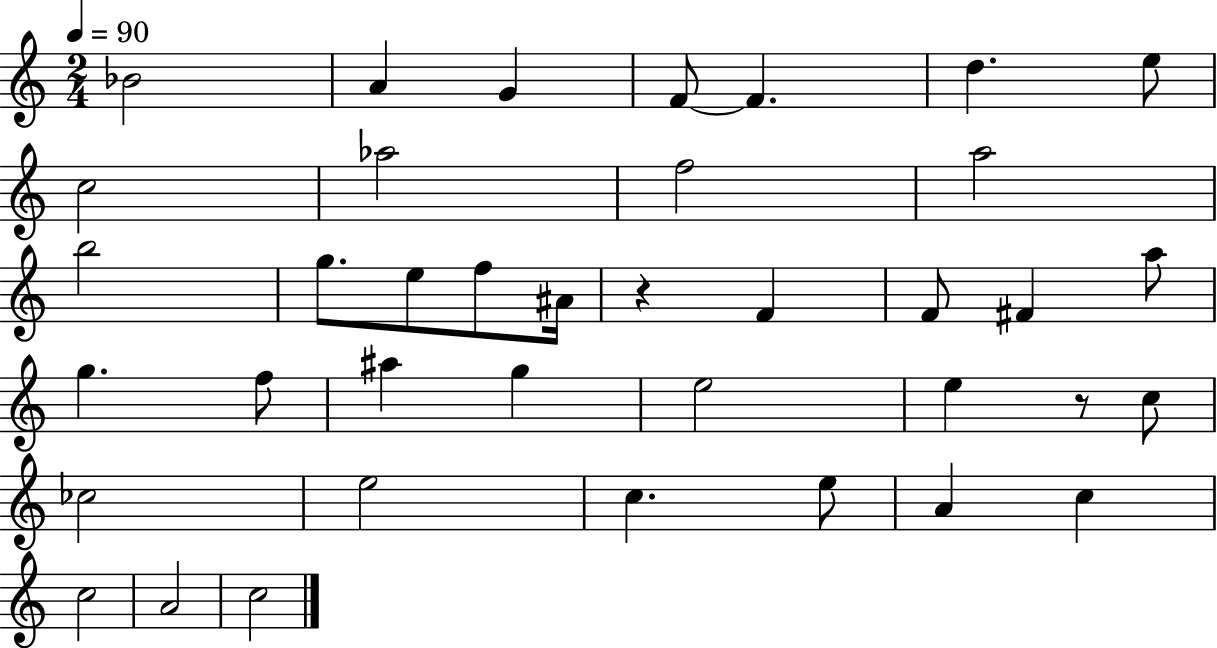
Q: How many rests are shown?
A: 2